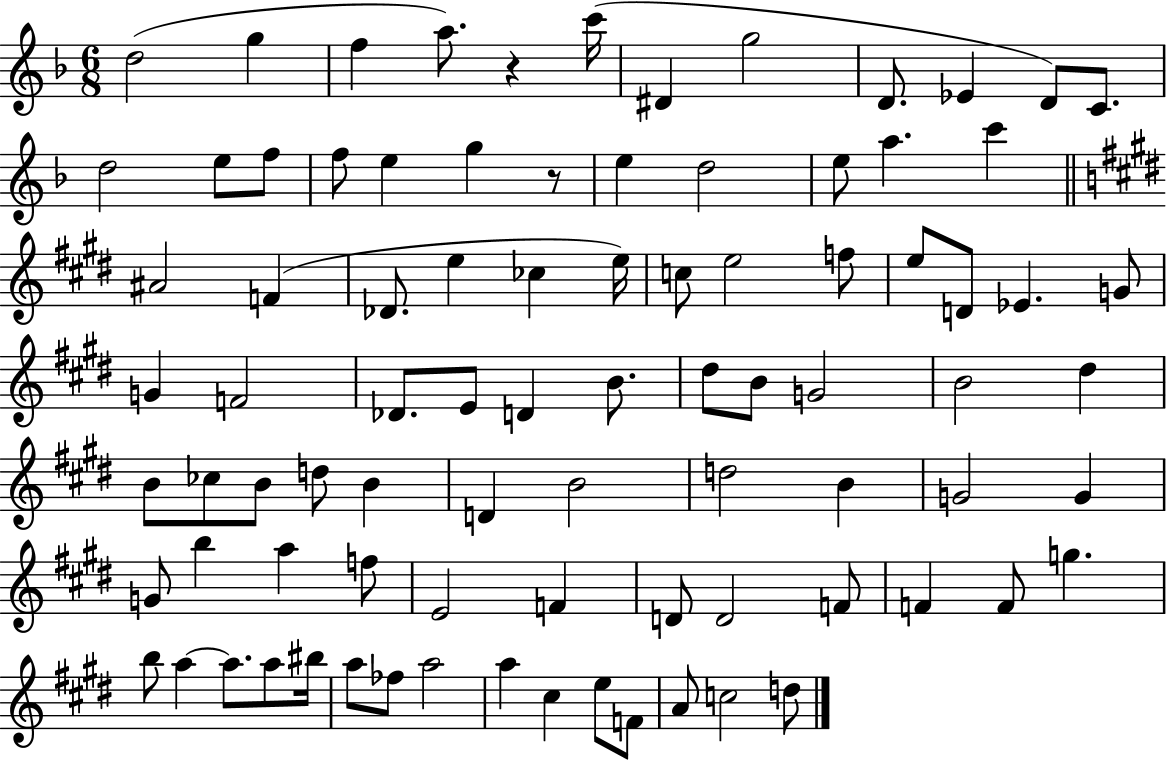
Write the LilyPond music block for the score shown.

{
  \clef treble
  \numericTimeSignature
  \time 6/8
  \key f \major
  d''2( g''4 | f''4 a''8.) r4 c'''16( | dis'4 g''2 | d'8. ees'4 d'8) c'8. | \break d''2 e''8 f''8 | f''8 e''4 g''4 r8 | e''4 d''2 | e''8 a''4. c'''4 | \break \bar "||" \break \key e \major ais'2 f'4( | des'8. e''4 ces''4 e''16) | c''8 e''2 f''8 | e''8 d'8 ees'4. g'8 | \break g'4 f'2 | des'8. e'8 d'4 b'8. | dis''8 b'8 g'2 | b'2 dis''4 | \break b'8 ces''8 b'8 d''8 b'4 | d'4 b'2 | d''2 b'4 | g'2 g'4 | \break g'8 b''4 a''4 f''8 | e'2 f'4 | d'8 d'2 f'8 | f'4 f'8 g''4. | \break b''8 a''4~ a''8. a''8 bis''16 | a''8 fes''8 a''2 | a''4 cis''4 e''8 f'8 | a'8 c''2 d''8 | \break \bar "|."
}